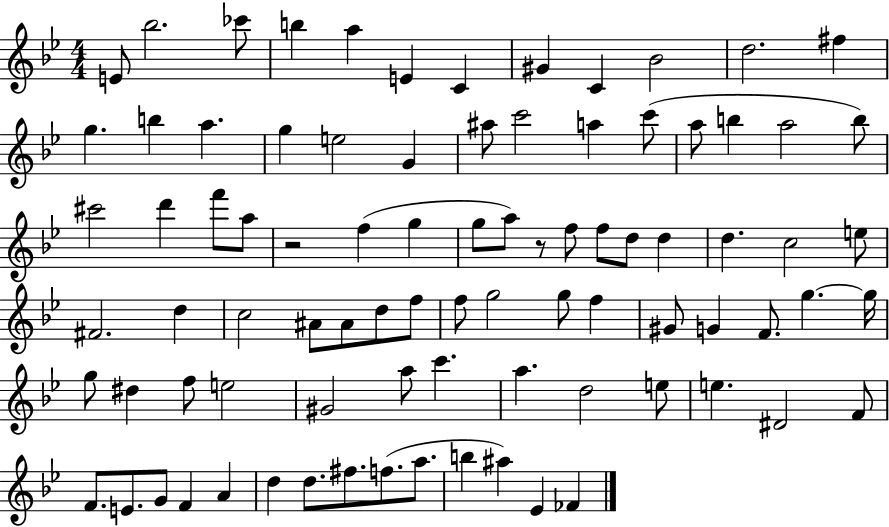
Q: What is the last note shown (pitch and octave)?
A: Fb4